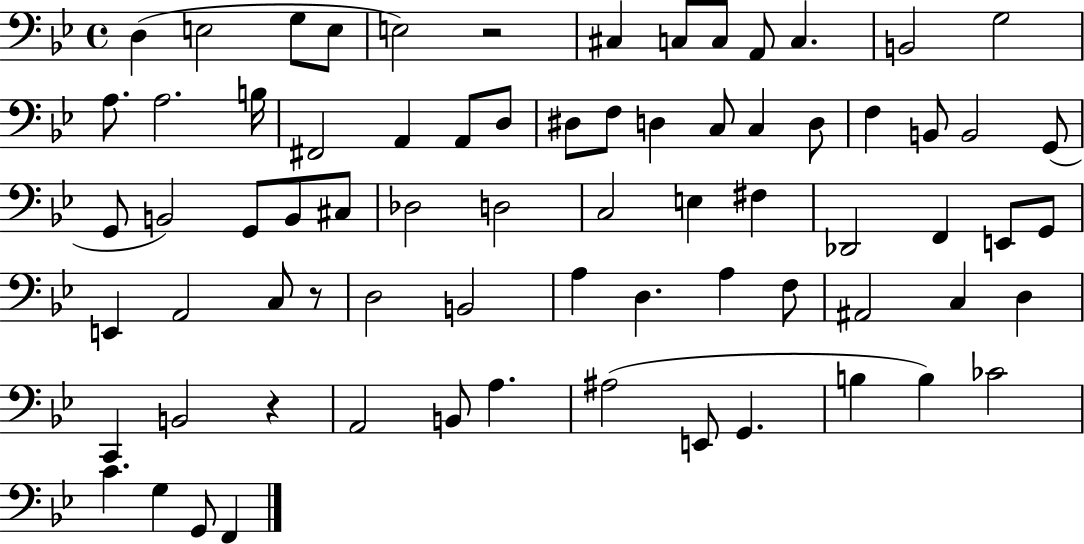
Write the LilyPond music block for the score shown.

{
  \clef bass
  \time 4/4
  \defaultTimeSignature
  \key bes \major
  d4( e2 g8 e8 | e2) r2 | cis4 c8 c8 a,8 c4. | b,2 g2 | \break a8. a2. b16 | fis,2 a,4 a,8 d8 | dis8 f8 d4 c8 c4 d8 | f4 b,8 b,2 g,8( | \break g,8 b,2) g,8 b,8 cis8 | des2 d2 | c2 e4 fis4 | des,2 f,4 e,8 g,8 | \break e,4 a,2 c8 r8 | d2 b,2 | a4 d4. a4 f8 | ais,2 c4 d4 | \break c,4 b,2 r4 | a,2 b,8 a4. | ais2( e,8 g,4. | b4 b4) ces'2 | \break c'4. g4 g,8 f,4 | \bar "|."
}